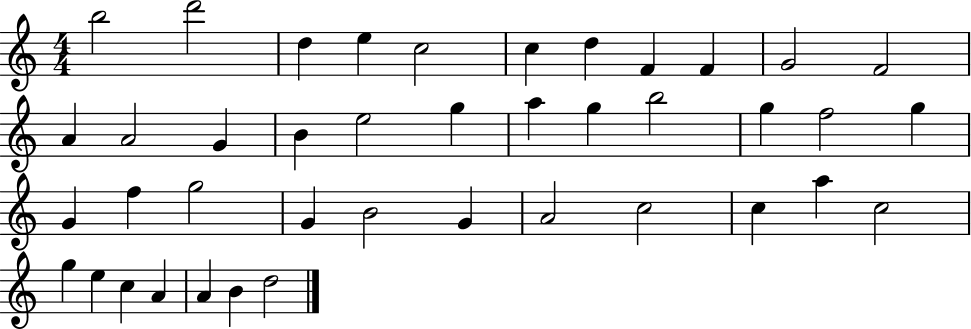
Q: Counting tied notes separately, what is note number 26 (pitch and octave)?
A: G5